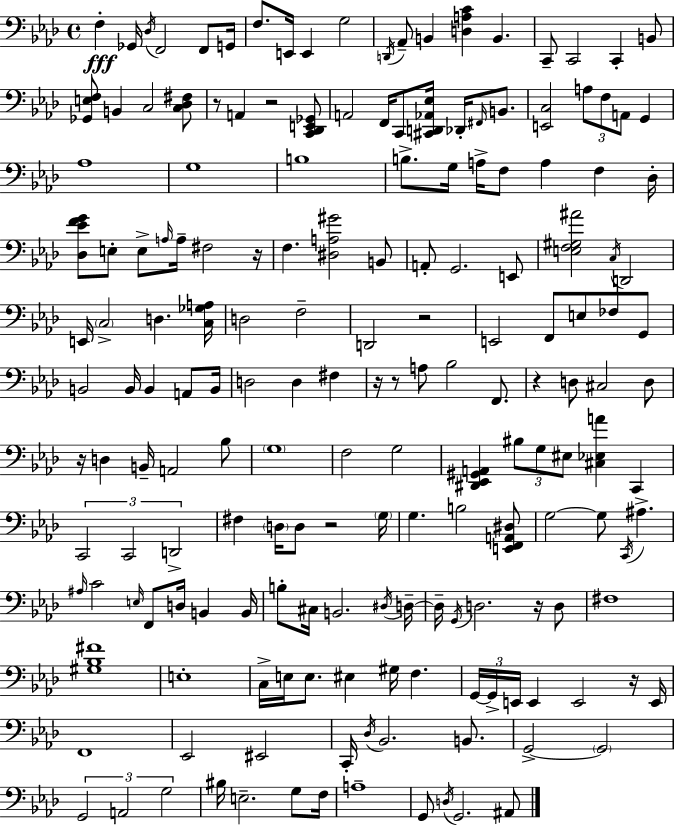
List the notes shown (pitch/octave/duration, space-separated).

F3/q Gb2/s {Db3/s} F2/h F2/e G2/s F3/e. E2/s E2/q G3/h {D2/s} Ab2/e B2/q [D3,A3,C4]/q B2/q. C2/e C2/h C2/q B2/e [Gb2,E3,F3]/e B2/q C3/h [C3,Db3,F#3]/e R/e A2/q R/h [C2,Db2,E2,Gb2]/e A2/h F2/s C2/e [C#2,D2,Ab2,Eb3]/s Db2/s {F#2/s} B2/e. [E2,C3]/h 3(A3/e F3/e A2/e) G2/q Ab3/w G3/w B3/w B3/e. G3/s A3/s F3/e A3/q F3/q Db3/s [Db3,Eb4,F4,G4]/e E3/e E3/e {A3/s} A3/s F#3/h R/s F3/q. [D#3,A3,G#4]/h B2/e A2/e G2/h. E2/e [E3,F3,G#3,A#4]/h {C3/s} D2/h E2/s C3/h D3/q. [C3,Gb3,A3]/s D3/h F3/h D2/h R/h E2/h F2/e E3/e Fb3/e G2/e B2/h B2/s B2/q A2/e B2/s D3/h D3/q F#3/q R/s R/e A3/e Bb3/h F2/e. R/q D3/e C#3/h D3/e R/s D3/q B2/s A2/h Bb3/e G3/w F3/h G3/h [D#2,Eb2,G#2,A2]/q 3(B#3/e G3/e E#3/e) [C#3,Eb3,A4]/q C2/q 3(C2/h C2/h D2/h) F#3/q D3/s D3/e R/h G3/s G3/q. B3/h [E2,F2,A2,D#3]/e G3/h G3/e {C2/s} A#3/q. {A#3/s} C4/h {E3/s} F2/e D3/s B2/q B2/s B3/e C#3/s B2/h. {D#3/s} D3/s D3/s {G2/s} D3/h. R/s D3/e F#3/w [G#3,Bb3,F#4]/w E3/w C3/s E3/s E3/e. E#3/q G#3/s F3/q. 3(G2/s G2/s E2/s) E2/q E2/h R/s E2/s F2/w Eb2/h E#2/h C2/s {Db3/s} Bb2/h. B2/e. G2/h G2/h 3(G2/h A2/h G3/h) B#3/s E3/h. G3/e F3/s A3/w G2/e {D3/s} G2/h. A#2/e